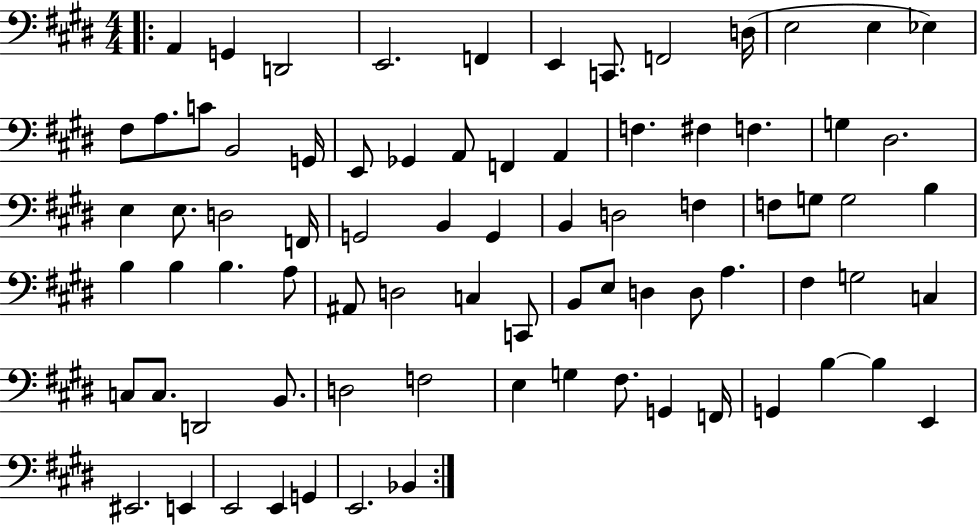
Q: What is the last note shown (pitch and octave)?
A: Bb2